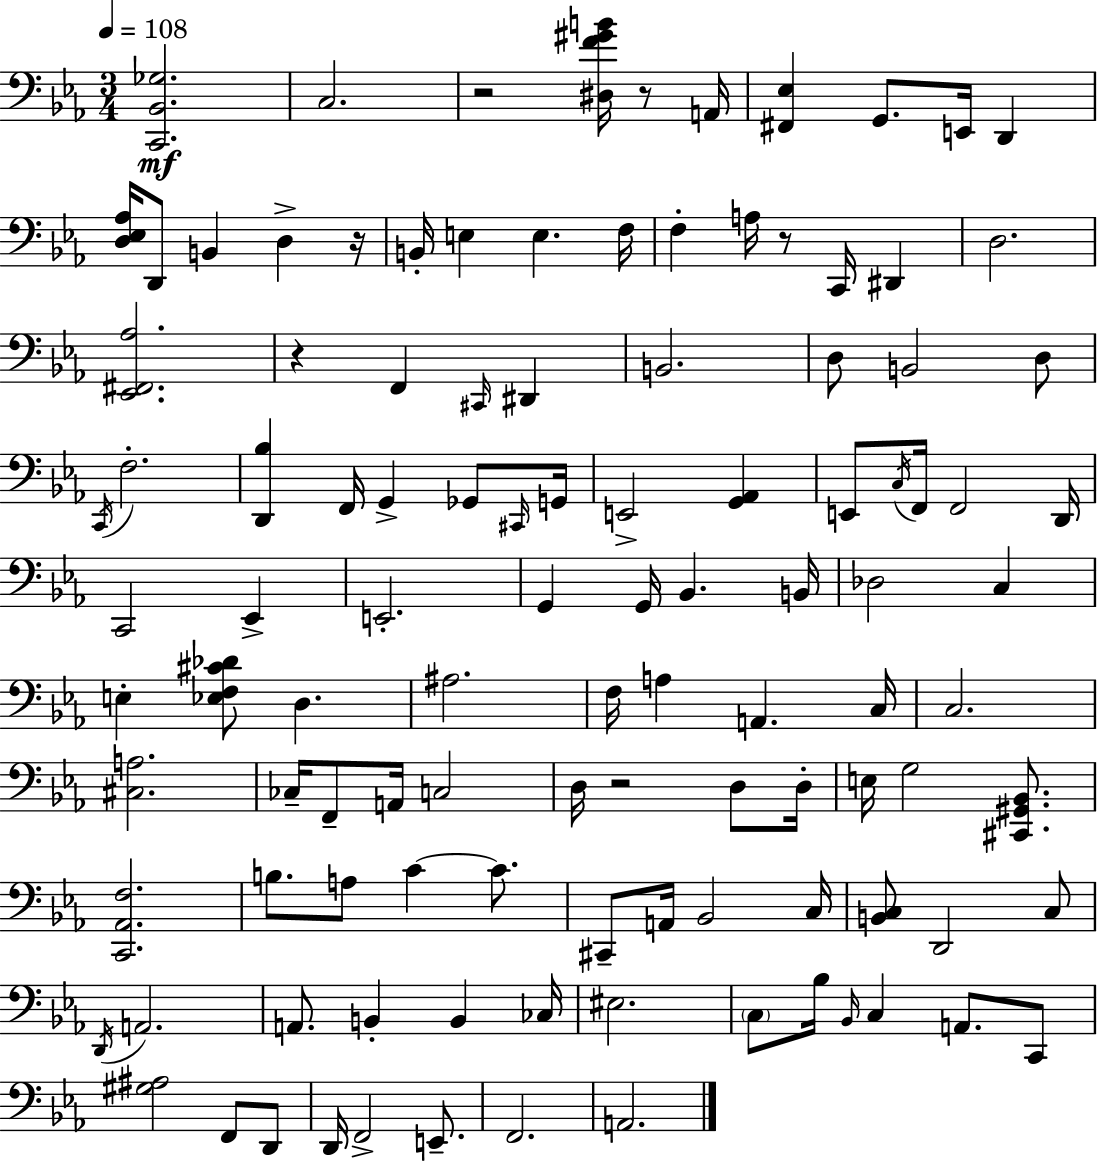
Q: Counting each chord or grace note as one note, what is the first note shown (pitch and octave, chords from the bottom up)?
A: [C2,Bb2,Gb3]